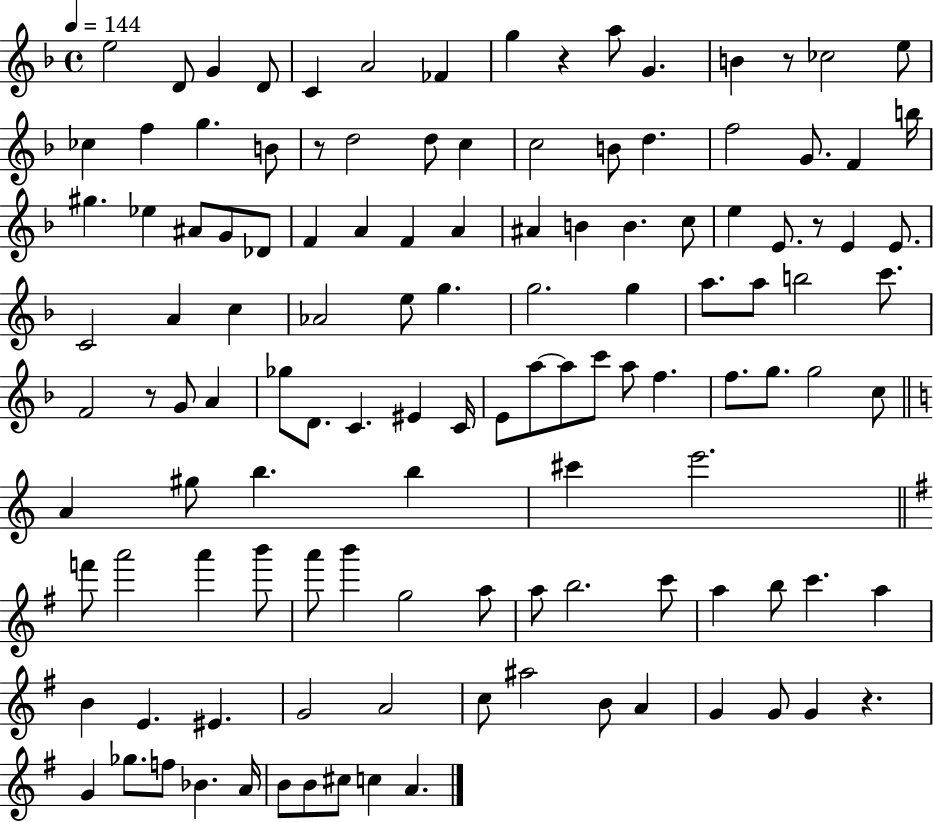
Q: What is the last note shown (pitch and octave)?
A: A4